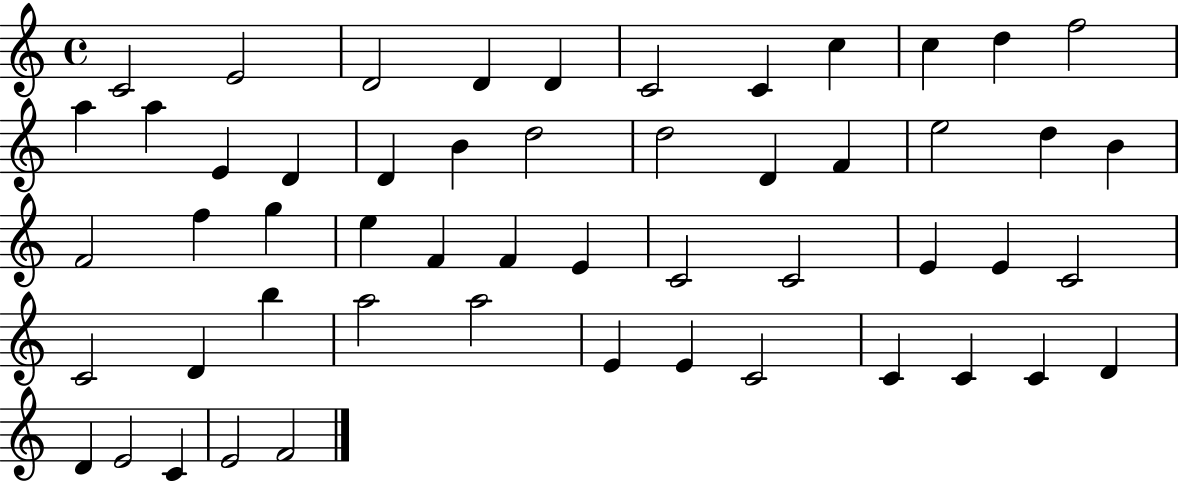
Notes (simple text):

C4/h E4/h D4/h D4/q D4/q C4/h C4/q C5/q C5/q D5/q F5/h A5/q A5/q E4/q D4/q D4/q B4/q D5/h D5/h D4/q F4/q E5/h D5/q B4/q F4/h F5/q G5/q E5/q F4/q F4/q E4/q C4/h C4/h E4/q E4/q C4/h C4/h D4/q B5/q A5/h A5/h E4/q E4/q C4/h C4/q C4/q C4/q D4/q D4/q E4/h C4/q E4/h F4/h